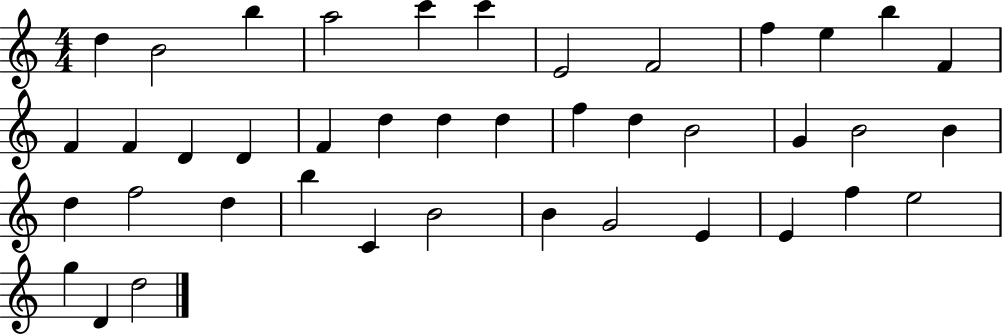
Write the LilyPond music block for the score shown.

{
  \clef treble
  \numericTimeSignature
  \time 4/4
  \key c \major
  d''4 b'2 b''4 | a''2 c'''4 c'''4 | e'2 f'2 | f''4 e''4 b''4 f'4 | \break f'4 f'4 d'4 d'4 | f'4 d''4 d''4 d''4 | f''4 d''4 b'2 | g'4 b'2 b'4 | \break d''4 f''2 d''4 | b''4 c'4 b'2 | b'4 g'2 e'4 | e'4 f''4 e''2 | \break g''4 d'4 d''2 | \bar "|."
}